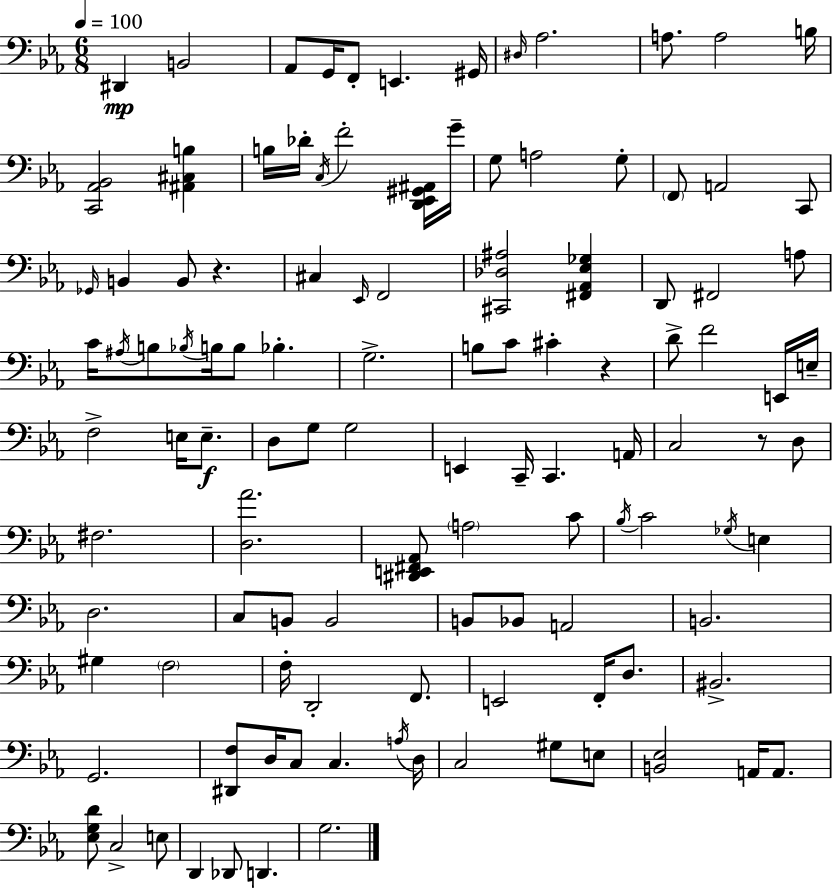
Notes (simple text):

D#2/q B2/h Ab2/e G2/s F2/e E2/q. G#2/s {D#3/s} Ab3/h. A3/e. A3/h B3/s [C2,Ab2,Bb2]/h [A#2,C#3,B3]/q B3/s Db4/s {C3/s} F4/h [D2,Eb2,G#2,A#2]/s G4/s G3/e A3/h G3/e F2/e A2/h C2/e {Gb2/s} B2/q B2/e R/q. C#3/q {Eb2/s} F2/h [C#2,Db3,A#3]/h [F#2,Ab2,Eb3,Gb3]/q D2/e F#2/h A3/e C4/s {A#3/s} B3/e {Bb3/s} B3/s B3/e Bb3/q. G3/h. B3/e C4/e C#4/q R/q D4/e F4/h E2/s E3/s F3/h E3/s E3/e. D3/e G3/e G3/h E2/q C2/s C2/q. A2/s C3/h R/e D3/e F#3/h. [D3,Ab4]/h. [D#2,E2,F#2,Ab2]/e A3/h C4/e {Bb3/s} C4/h {Gb3/s} E3/q D3/h. C3/e B2/e B2/h B2/e Bb2/e A2/h B2/h. G#3/q F3/h F3/s D2/h F2/e. E2/h F2/s D3/e. B#2/h. G2/h. [D#2,F3]/e D3/s C3/e C3/q. {A3/s} D3/s C3/h G#3/e E3/e [B2,Eb3]/h A2/s A2/e. [Eb3,G3,D4]/e C3/h E3/e D2/q Db2/e D2/q. G3/h.